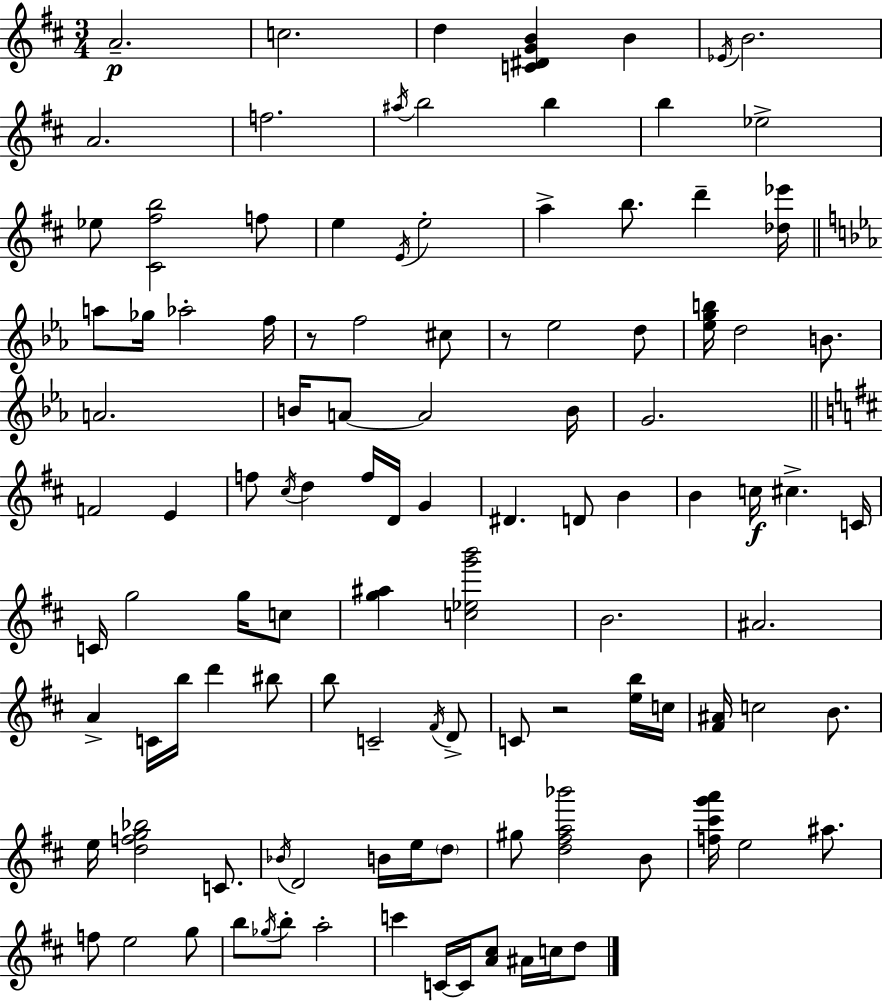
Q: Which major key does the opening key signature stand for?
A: D major